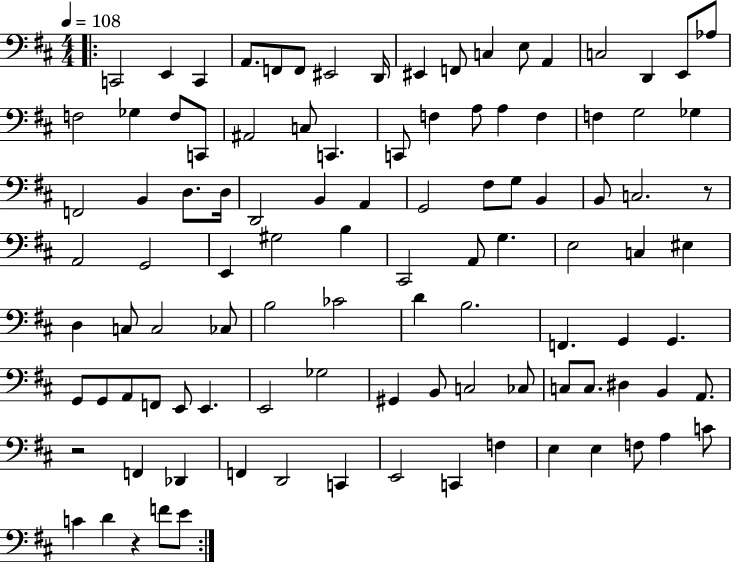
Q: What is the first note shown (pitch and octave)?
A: C2